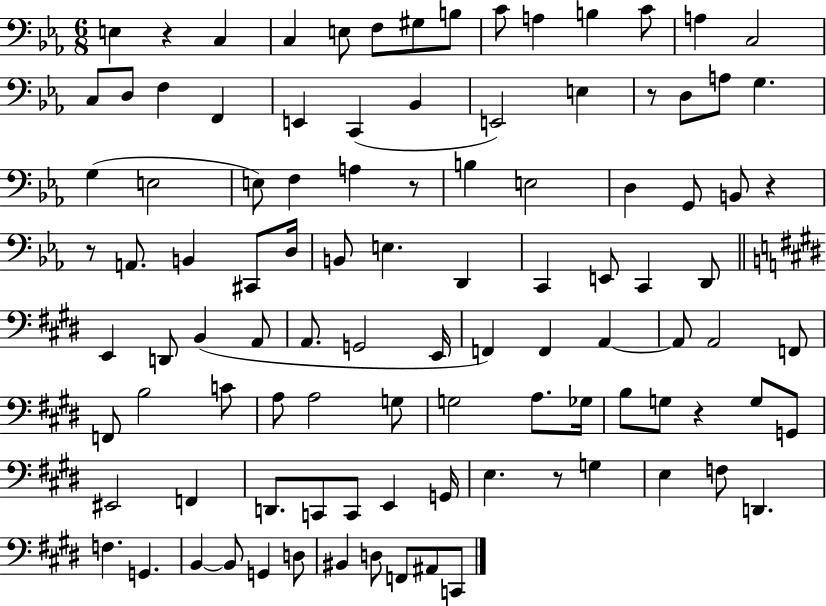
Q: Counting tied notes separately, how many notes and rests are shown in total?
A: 102